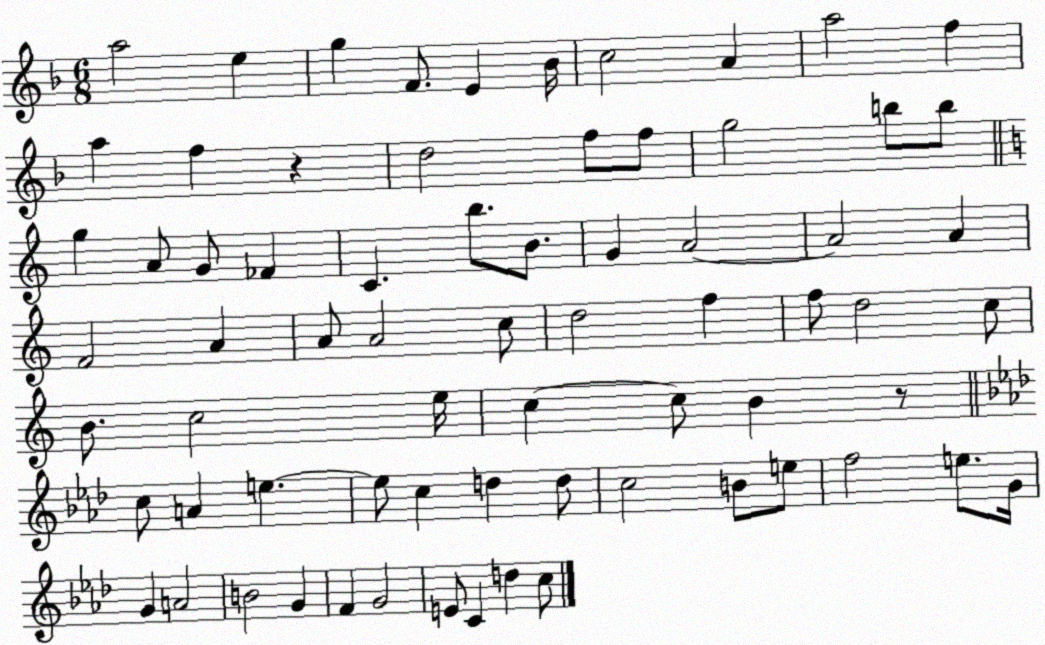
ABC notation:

X:1
T:
M:6/8
L:1/8
K:F
a4 e2 | g2 F3/2 E2 B/2 | c4 A2 | a4 f2 |
a2 f2 z2 | d4 f f | g4 =b =b ||
K:Am
g2 A G _F2 | C3 b3/2 B3/2 | G2 A4- | A4 A2 |
F4 A2 | A A4 c | d4 f2 | f d4 c |
B3/2 c4 e/2 | c2- c B2 z ||
K:Ab
c =A2 =e3- | =e c2 =d2 =d | c4 =B =e | f4 =e3/2 G/2 |
G2 =A4 | =B4 G2 | F2 G4 | =E C2 =d2 c |]